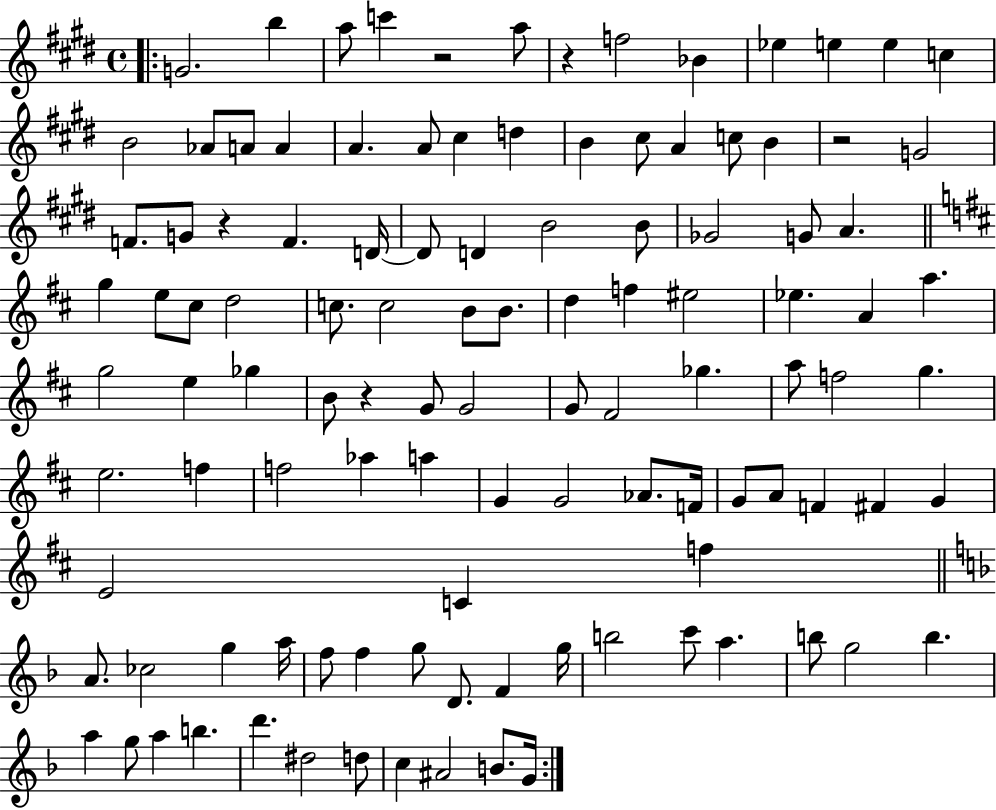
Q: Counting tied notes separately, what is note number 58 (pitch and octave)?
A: F#4